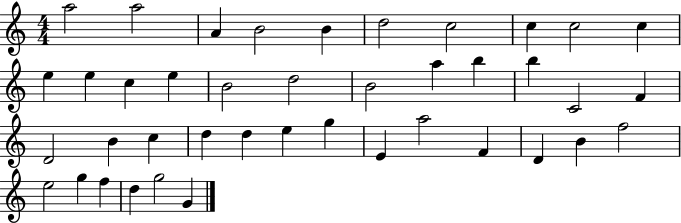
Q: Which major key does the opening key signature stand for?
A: C major